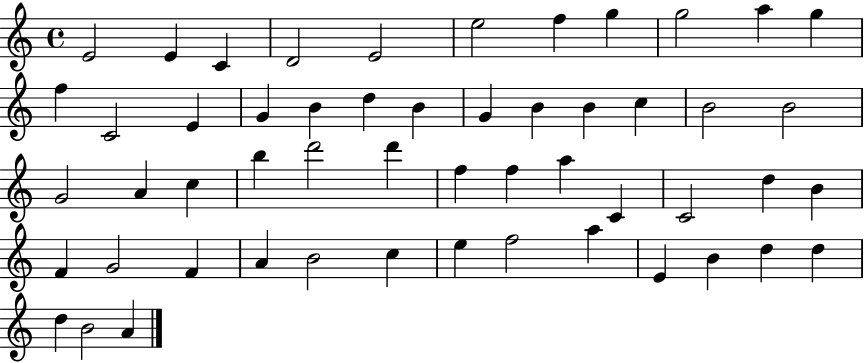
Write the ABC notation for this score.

X:1
T:
M:C
L:1/8
K:C
E4 E2 C2 | D4 E4 | e4 f2 g2 | g4 a2 g2 |
f2 C4 E2 | G2 B2 d2 B2 | G2 B2 B2 c2 | B4 B4 |
G4 A2 c2 | b2 d'4 d'2 | f2 f2 a2 C2 | C4 d2 B2 |
F2 G4 F2 | A2 B4 c2 | e2 f4 a2 | E2 B2 d2 d2 |
d2 B4 A2 |]